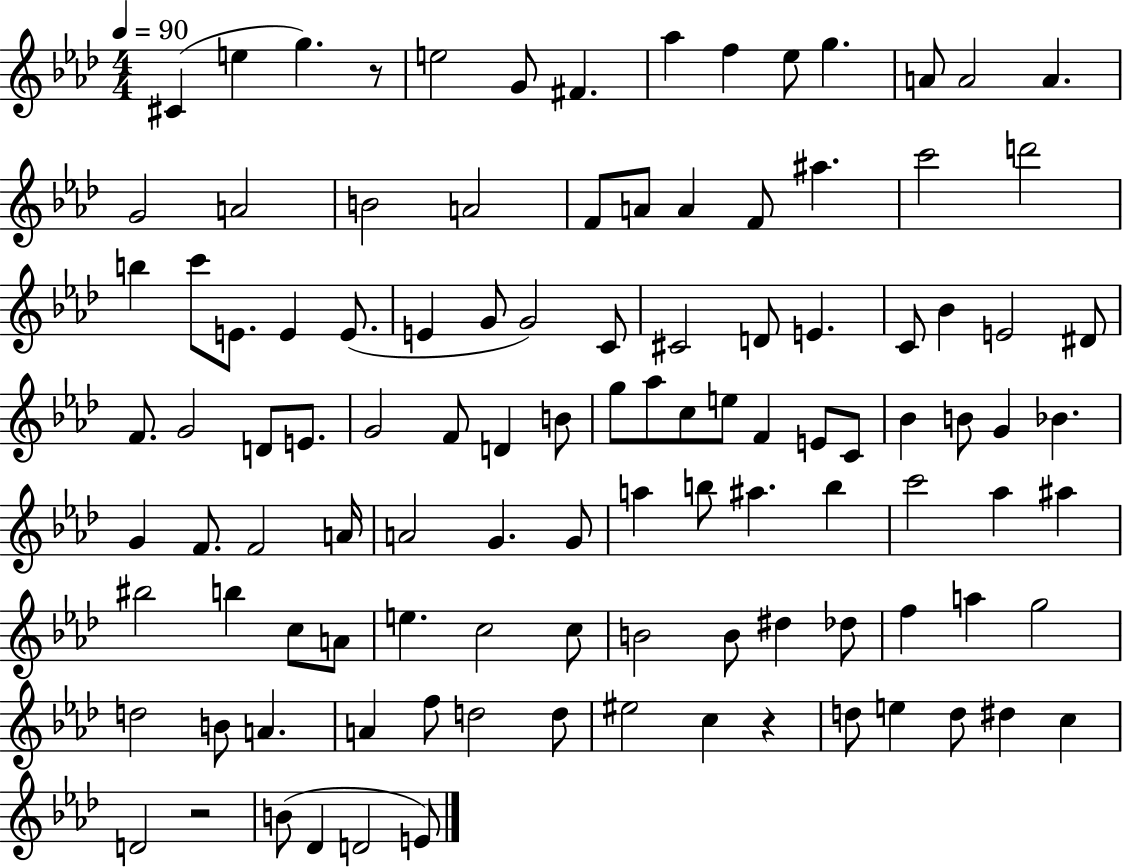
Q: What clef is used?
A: treble